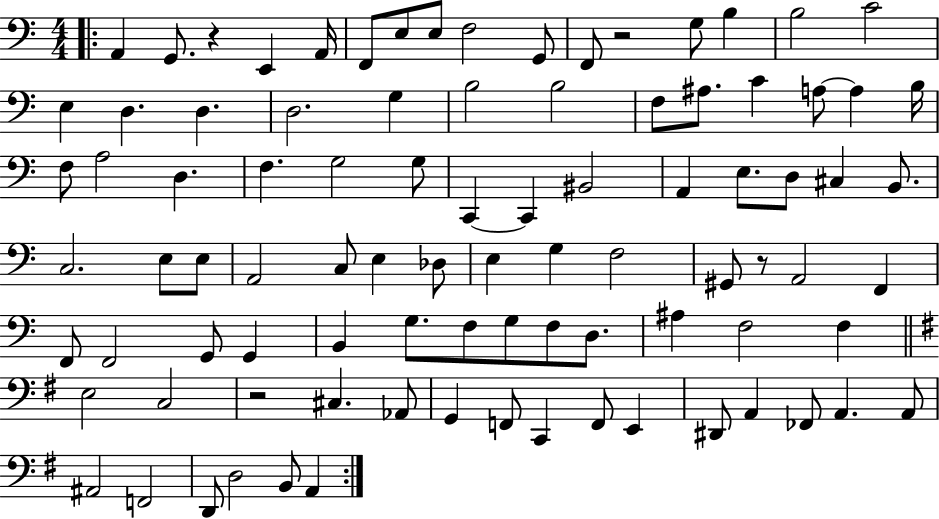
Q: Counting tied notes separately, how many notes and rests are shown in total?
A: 91